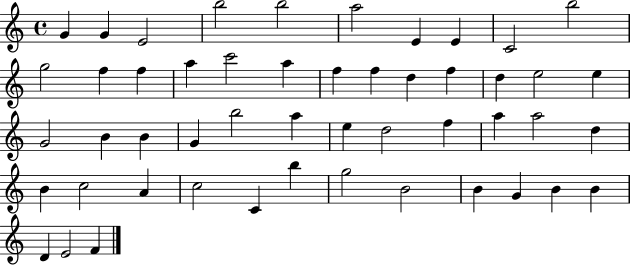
X:1
T:
M:C
L:1/8
K:C
G2 G2 E4 | b4 b4 | a4 E2 E2 | C4 b4 |
g4 f2 f2 | a2 c'4 a2 | f2 f2 d2 f2 | d2 e4 e2 |
G4 B2 B2 | G2 b4 a2 | e2 d4 f2 | a2 a4 d2 |
B2 c4 A2 | c4 C2 b2 | g4 B4 | B2 G2 B2 B2 |
D2 E4 F2 |]